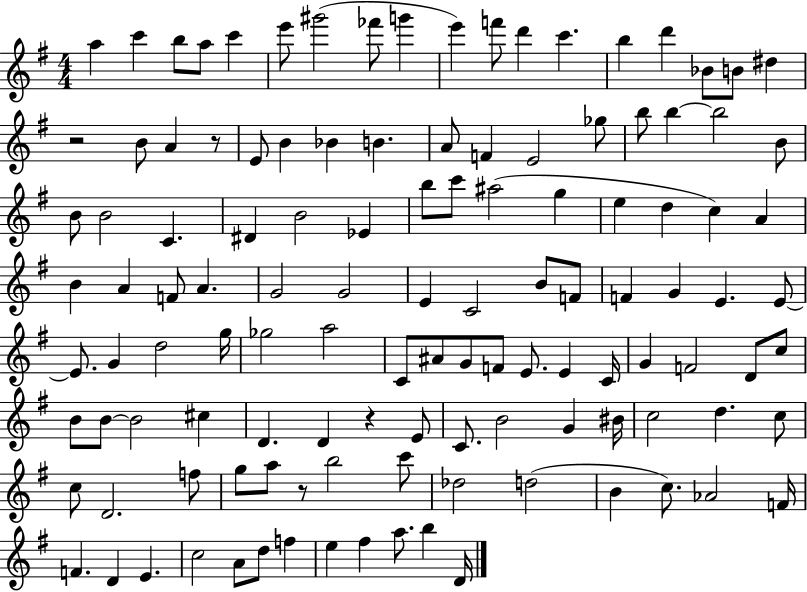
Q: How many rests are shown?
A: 4